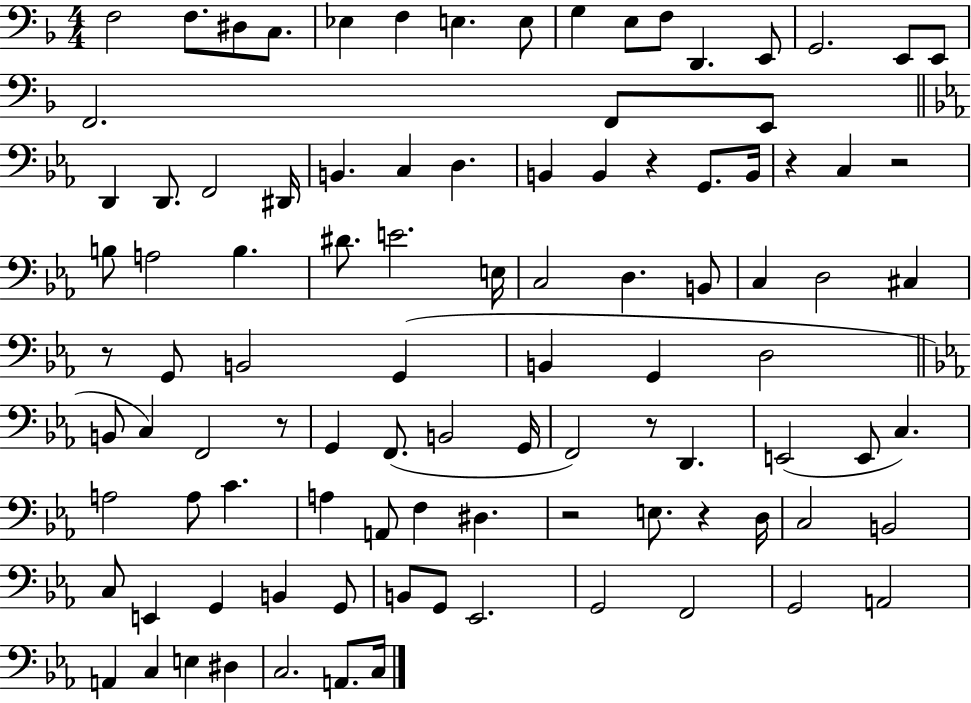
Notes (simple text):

F3/h F3/e. D#3/e C3/e. Eb3/q F3/q E3/q. E3/e G3/q E3/e F3/e D2/q. E2/e G2/h. E2/e E2/e F2/h. F2/e E2/e D2/q D2/e. F2/h D#2/s B2/q. C3/q D3/q. B2/q B2/q R/q G2/e. B2/s R/q C3/q R/h B3/e A3/h B3/q. D#4/e. E4/h. E3/s C3/h D3/q. B2/e C3/q D3/h C#3/q R/e G2/e B2/h G2/q B2/q G2/q D3/h B2/e C3/q F2/h R/e G2/q F2/e. B2/h G2/s F2/h R/e D2/q. E2/h E2/e C3/q. A3/h A3/e C4/q. A3/q A2/e F3/q D#3/q. R/h E3/e. R/q D3/s C3/h B2/h C3/e E2/q G2/q B2/q G2/e B2/e G2/e Eb2/h. G2/h F2/h G2/h A2/h A2/q C3/q E3/q D#3/q C3/h. A2/e. C3/s